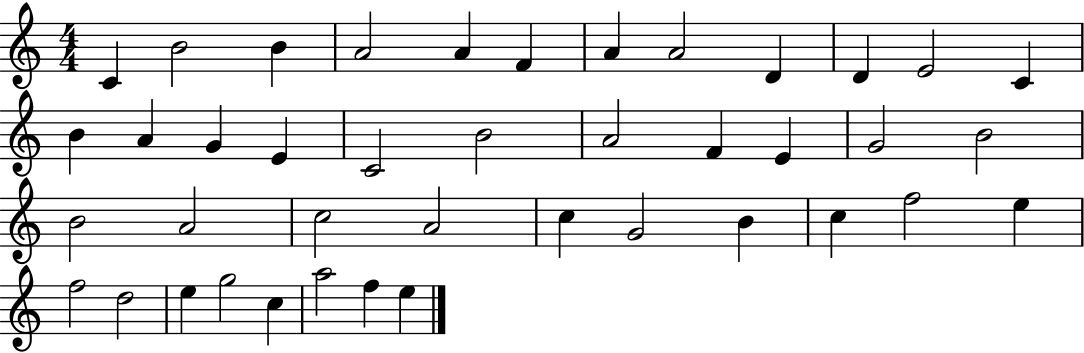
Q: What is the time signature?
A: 4/4